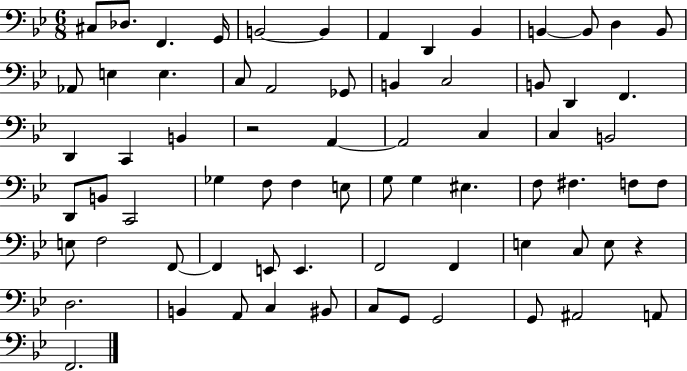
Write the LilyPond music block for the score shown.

{
  \clef bass
  \numericTimeSignature
  \time 6/8
  \key bes \major
  cis8 des8. f,4. g,16 | b,2~ b,4 | a,4 d,4 bes,4 | b,4~ b,8 d4 b,8 | \break aes,8 e4 e4. | c8 a,2 ges,8 | b,4 c2 | b,8 d,4 f,4. | \break d,4 c,4 b,4 | r2 a,4~ | a,2 c4 | c4 b,2 | \break d,8 b,8 c,2 | ges4 f8 f4 e8 | g8 g4 eis4. | f8 fis4. f8 f8 | \break e8 f2 f,8~ | f,4 e,8 e,4. | f,2 f,4 | e4 c8 e8 r4 | \break d2. | b,4 a,8 c4 bis,8 | c8 g,8 g,2 | g,8 ais,2 a,8 | \break f,2. | \bar "|."
}